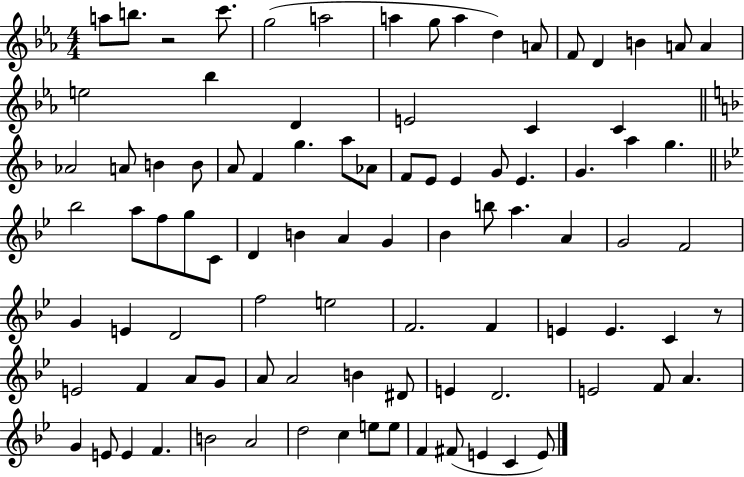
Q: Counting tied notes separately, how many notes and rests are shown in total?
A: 93